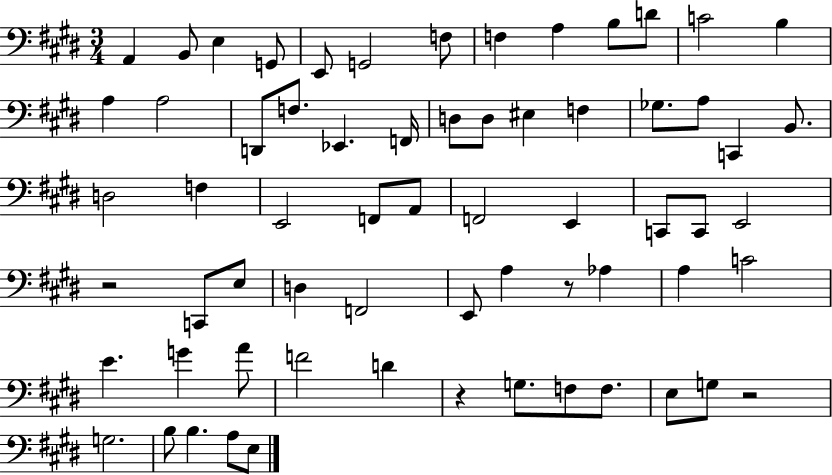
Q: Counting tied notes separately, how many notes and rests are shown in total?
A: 65